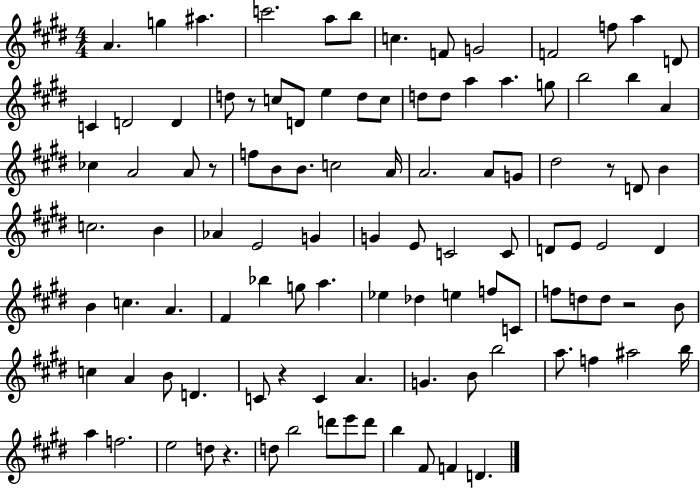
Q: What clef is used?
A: treble